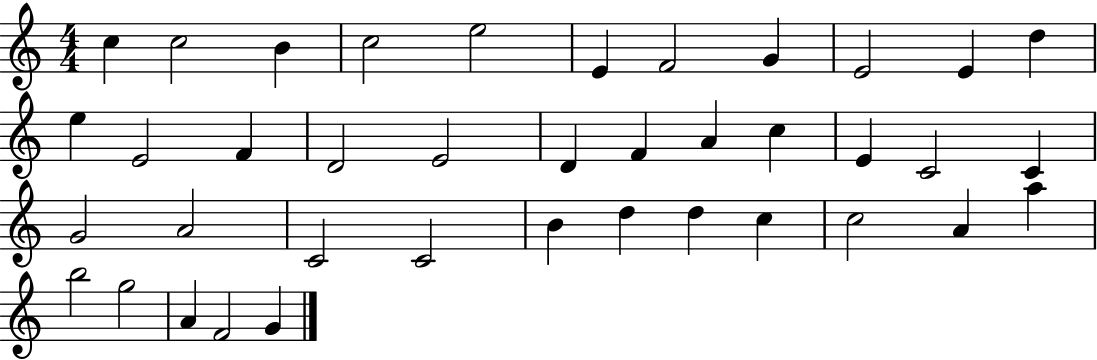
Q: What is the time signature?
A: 4/4